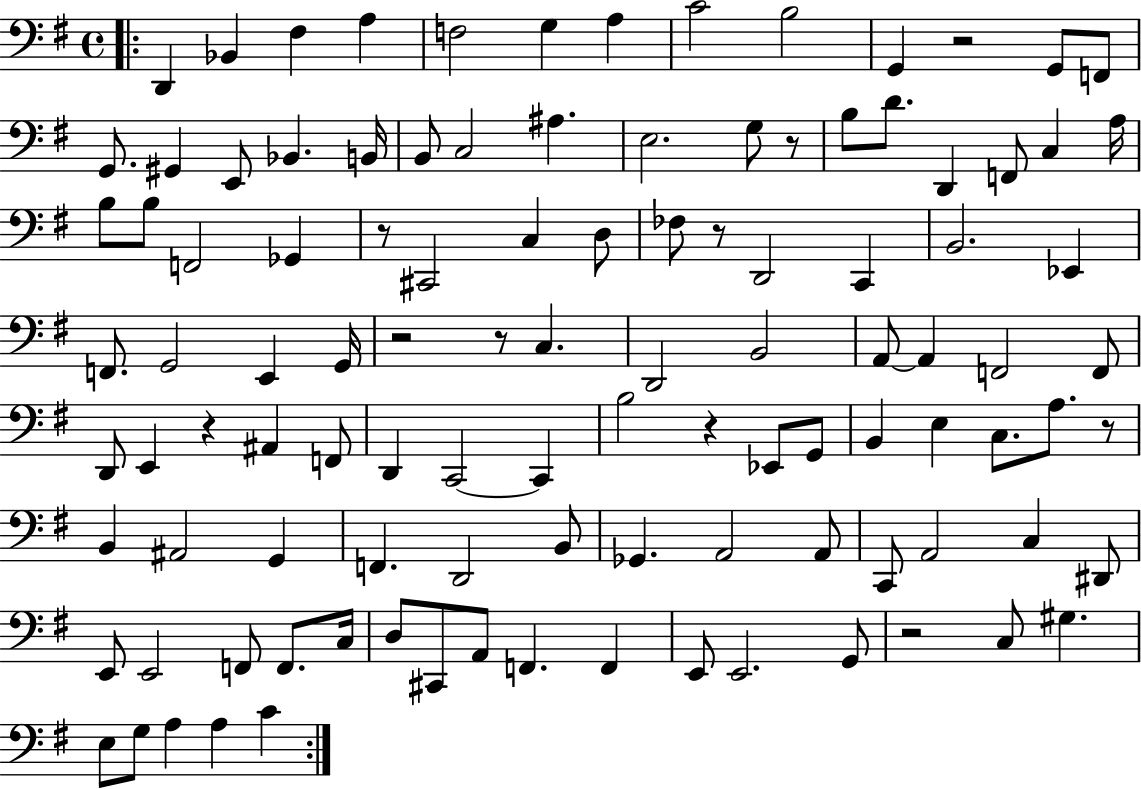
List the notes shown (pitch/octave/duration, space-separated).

D2/q Bb2/q F#3/q A3/q F3/h G3/q A3/q C4/h B3/h G2/q R/h G2/e F2/e G2/e. G#2/q E2/e Bb2/q. B2/s B2/e C3/h A#3/q. E3/h. G3/e R/e B3/e D4/e. D2/q F2/e C3/q A3/s B3/e B3/e F2/h Gb2/q R/e C#2/h C3/q D3/e Fb3/e R/e D2/h C2/q B2/h. Eb2/q F2/e. G2/h E2/q G2/s R/h R/e C3/q. D2/h B2/h A2/e A2/q F2/h F2/e D2/e E2/q R/q A#2/q F2/e D2/q C2/h C2/q B3/h R/q Eb2/e G2/e B2/q E3/q C3/e. A3/e. R/e B2/q A#2/h G2/q F2/q. D2/h B2/e Gb2/q. A2/h A2/e C2/e A2/h C3/q D#2/e E2/e E2/h F2/e F2/e. C3/s D3/e C#2/e A2/e F2/q. F2/q E2/e E2/h. G2/e R/h C3/e G#3/q. E3/e G3/e A3/q A3/q C4/q